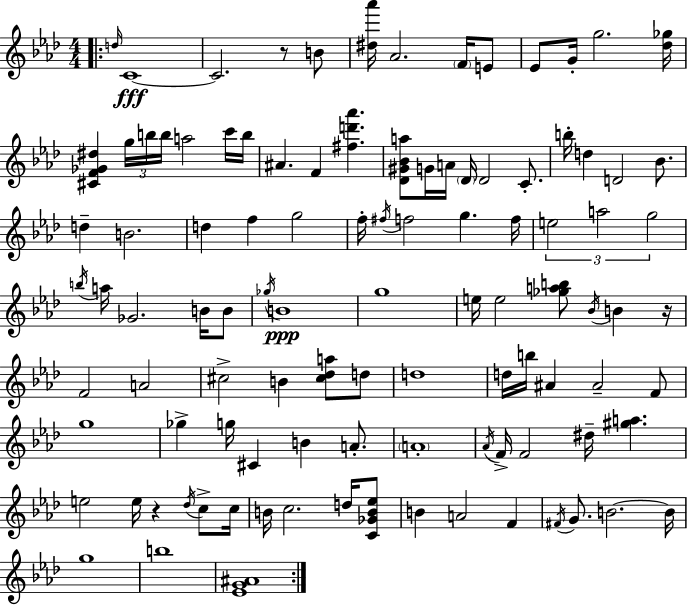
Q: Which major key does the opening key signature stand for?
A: Ab major